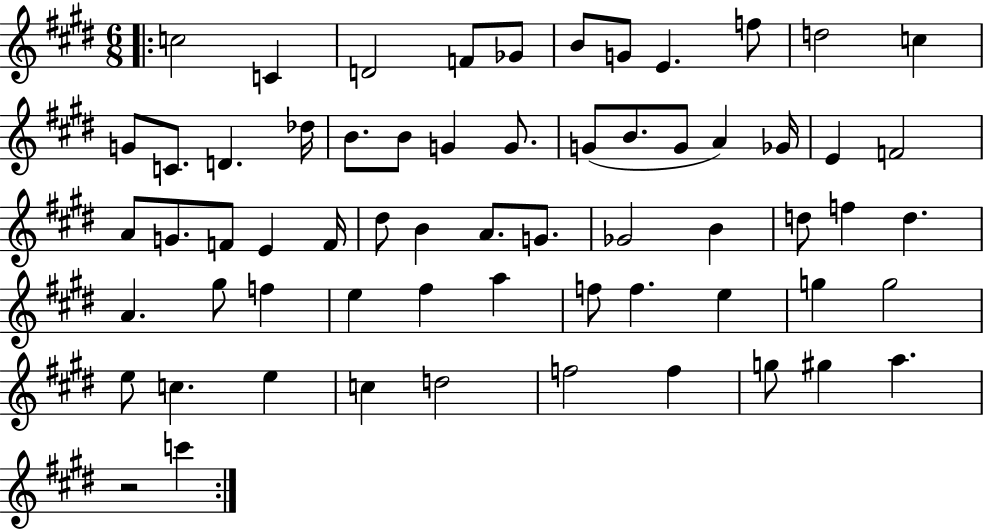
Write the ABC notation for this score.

X:1
T:
M:6/8
L:1/8
K:E
|: =c4 =C2 | =D4 =F _G | B =G E3 =f | =d4 =c2 |
=G =C3/2 =D3 _d/2 | B3/2 B =G2 =G3/2 | (=G B3/2 =G A2) _G/2 | E2 =F4 |
A =G3/2 =F E2 =F/2 | d B2 A3/2 =G3/2 | _G4 B2 | =d =f2 =d3 |
A3 g =f2 | e2 f2 a2 | =f =f3 e2 | =g2 =g4 |
e =c3 e2 | =c2 =d4 | =f4 =f2 | =g ^g2 a3 |
z4 =c'2 :|